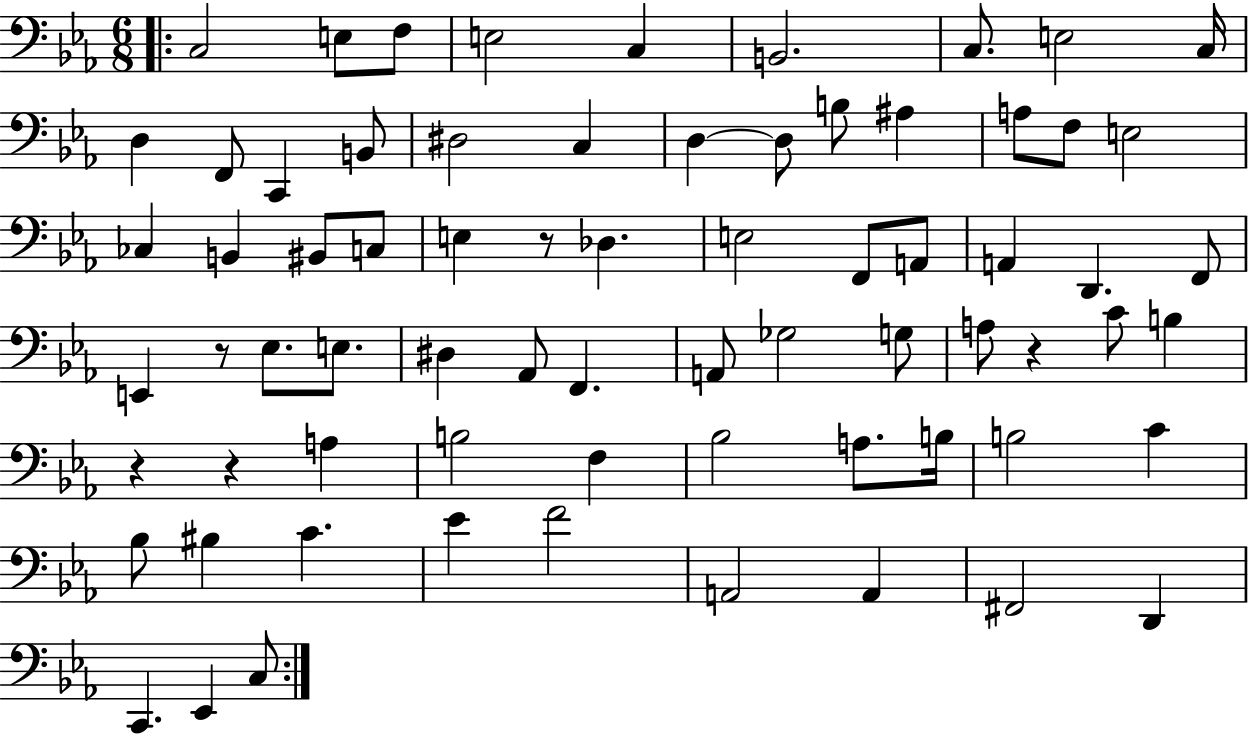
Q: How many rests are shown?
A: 5